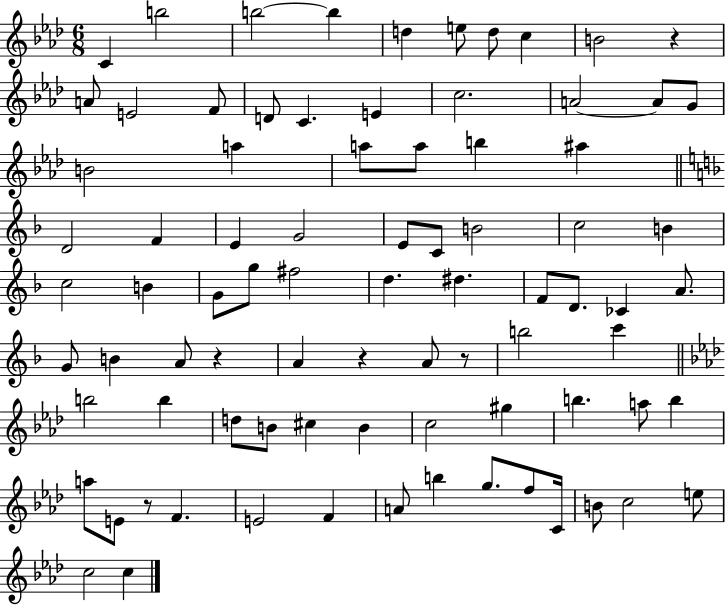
{
  \clef treble
  \numericTimeSignature
  \time 6/8
  \key aes \major
  c'4 b''2 | b''2~ b''4 | d''4 e''8 d''8 c''4 | b'2 r4 | \break a'8 e'2 f'8 | d'8 c'4. e'4 | c''2. | a'2~ a'8 g'8 | \break b'2 a''4 | a''8 a''8 b''4 ais''4 | \bar "||" \break \key f \major d'2 f'4 | e'4 g'2 | e'8 c'8 b'2 | c''2 b'4 | \break c''2 b'4 | g'8 g''8 fis''2 | d''4. dis''4. | f'8 d'8. ces'4 a'8. | \break g'8 b'4 a'8 r4 | a'4 r4 a'8 r8 | b''2 c'''4 | \bar "||" \break \key f \minor b''2 b''4 | d''8 b'8 cis''4 b'4 | c''2 gis''4 | b''4. a''8 b''4 | \break a''8 e'8 r8 f'4. | e'2 f'4 | a'8 b''4 g''8. f''8 c'16 | b'8 c''2 e''8 | \break c''2 c''4 | \bar "|."
}